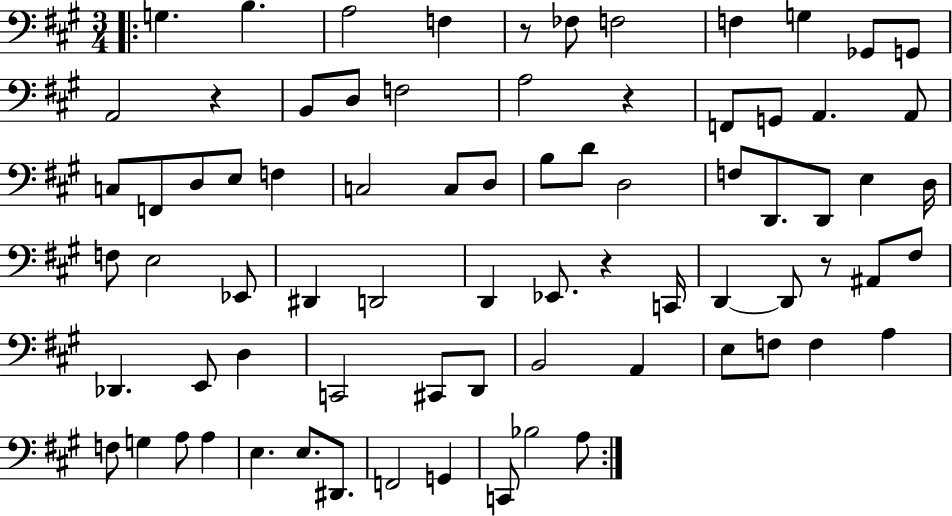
{
  \clef bass
  \numericTimeSignature
  \time 3/4
  \key a \major
  \repeat volta 2 { \bar ".|:" g4. b4. | a2 f4 | r8 fes8 f2 | f4 g4 ges,8 g,8 | \break a,2 r4 | b,8 d8 f2 | a2 r4 | f,8 g,8 a,4. a,8 | \break c8 f,8 d8 e8 f4 | c2 c8 d8 | b8 d'8 d2 | f8 d,8. d,8 e4 d16 | \break f8 e2 ees,8 | dis,4 d,2 | d,4 ees,8. r4 c,16 | d,4~ d,8 r8 ais,8 fis8 | \break des,4. e,8 d4 | c,2 cis,8 d,8 | b,2 a,4 | e8 f8 f4 a4 | \break f8 g4 a8 a4 | e4. e8. dis,8. | f,2 g,4 | c,8 bes2 a8 | \break }
}